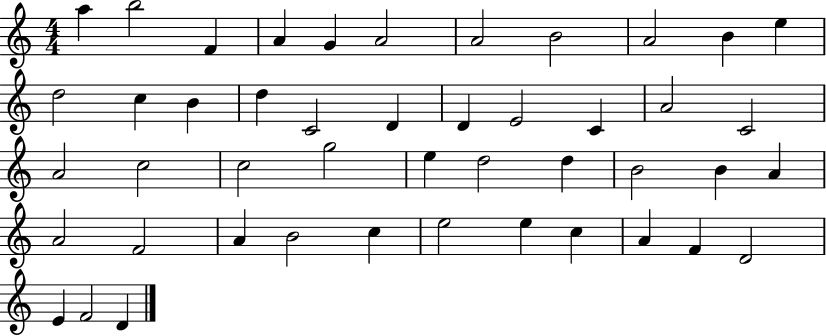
{
  \clef treble
  \numericTimeSignature
  \time 4/4
  \key c \major
  a''4 b''2 f'4 | a'4 g'4 a'2 | a'2 b'2 | a'2 b'4 e''4 | \break d''2 c''4 b'4 | d''4 c'2 d'4 | d'4 e'2 c'4 | a'2 c'2 | \break a'2 c''2 | c''2 g''2 | e''4 d''2 d''4 | b'2 b'4 a'4 | \break a'2 f'2 | a'4 b'2 c''4 | e''2 e''4 c''4 | a'4 f'4 d'2 | \break e'4 f'2 d'4 | \bar "|."
}